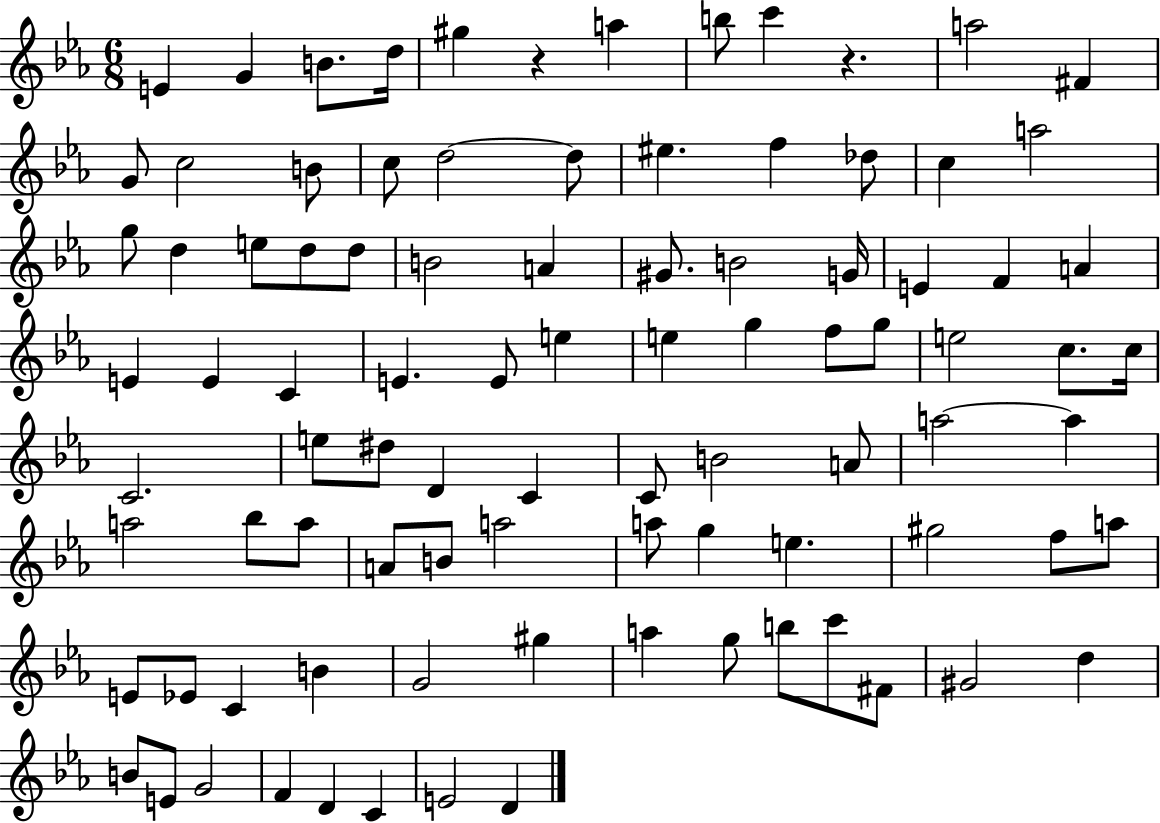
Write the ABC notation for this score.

X:1
T:
M:6/8
L:1/8
K:Eb
=E2 G2 =B3/2 d/2 | ^g2 z2 =a2 | =b c'2 z3 | =a4 ^F2 |
G c4 =B | c d4- d | ^e3 f2 _d | c2 =a4 |
g d2 =e d d | =B4 =A2 | ^G3/2 =B4 =G/2 | =E2 F2 =A2 |
=E2 =E2 C2 | =E3 =E =e2 | =e2 g2 f g | =e4 c3/2 c/2 |
C6 | =e ^d =D2 C2 | C =B4 =A | =a4- =a2 |
=a4 b =a | =A =B =a4 | =a g2 =e3 | ^g4 f =a |
=E _E C2 =B2 | G4 ^g2 | =a2 g =b c' ^F | ^G4 d2 |
=B =E G4 | F2 D2 C2 | =E4 D2 |]